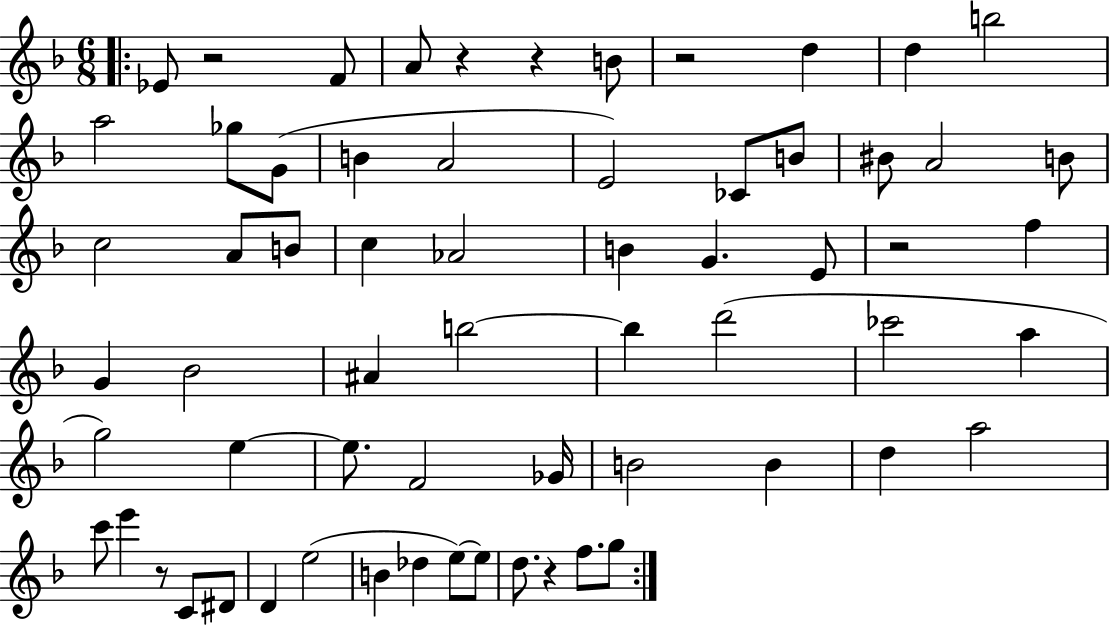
{
  \clef treble
  \numericTimeSignature
  \time 6/8
  \key f \major
  \repeat volta 2 { \bar ".|:" ees'8 r2 f'8 | a'8 r4 r4 b'8 | r2 d''4 | d''4 b''2 | \break a''2 ges''8 g'8( | b'4 a'2 | e'2) ces'8 b'8 | bis'8 a'2 b'8 | \break c''2 a'8 b'8 | c''4 aes'2 | b'4 g'4. e'8 | r2 f''4 | \break g'4 bes'2 | ais'4 b''2~ | b''4 d'''2( | ces'''2 a''4 | \break g''2) e''4~ | e''8. f'2 ges'16 | b'2 b'4 | d''4 a''2 | \break c'''8 e'''4 r8 c'8 dis'8 | d'4 e''2( | b'4 des''4 e''8~) e''8 | d''8. r4 f''8. g''8 | \break }
}